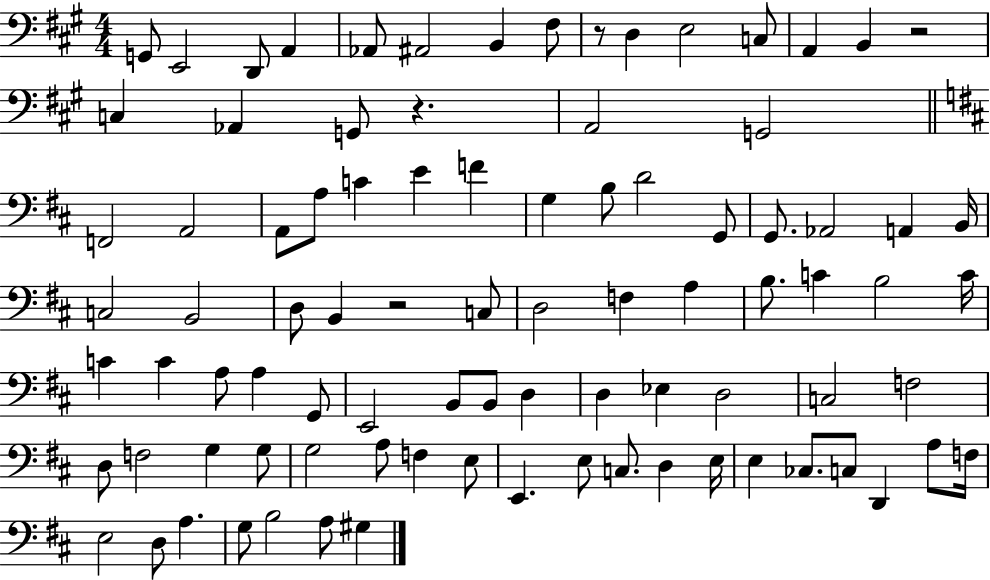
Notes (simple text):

G2/e E2/h D2/e A2/q Ab2/e A#2/h B2/q F#3/e R/e D3/q E3/h C3/e A2/q B2/q R/h C3/q Ab2/q G2/e R/q. A2/h G2/h F2/h A2/h A2/e A3/e C4/q E4/q F4/q G3/q B3/e D4/h G2/e G2/e. Ab2/h A2/q B2/s C3/h B2/h D3/e B2/q R/h C3/e D3/h F3/q A3/q B3/e. C4/q B3/h C4/s C4/q C4/q A3/e A3/q G2/e E2/h B2/e B2/e D3/q D3/q Eb3/q D3/h C3/h F3/h D3/e F3/h G3/q G3/e G3/h A3/e F3/q E3/e E2/q. E3/e C3/e. D3/q E3/s E3/q Cb3/e. C3/e D2/q A3/e F3/s E3/h D3/e A3/q. G3/e B3/h A3/e G#3/q